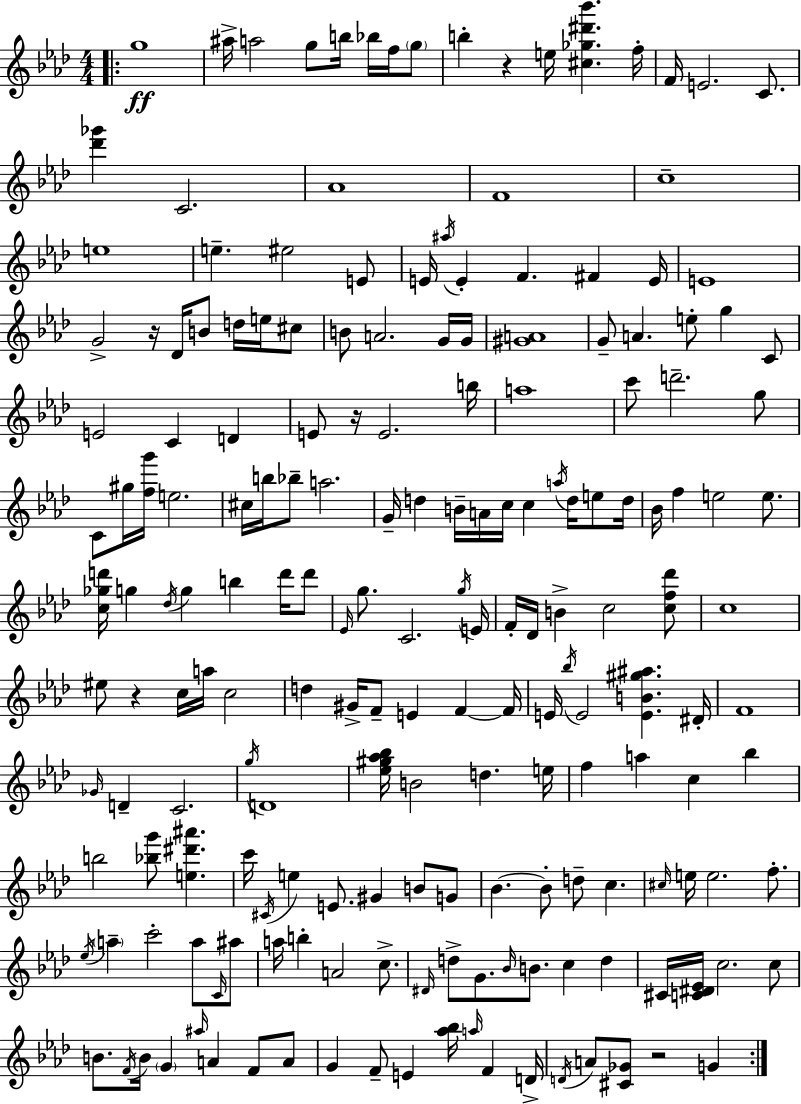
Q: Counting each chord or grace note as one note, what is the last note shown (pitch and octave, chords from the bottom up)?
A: G4